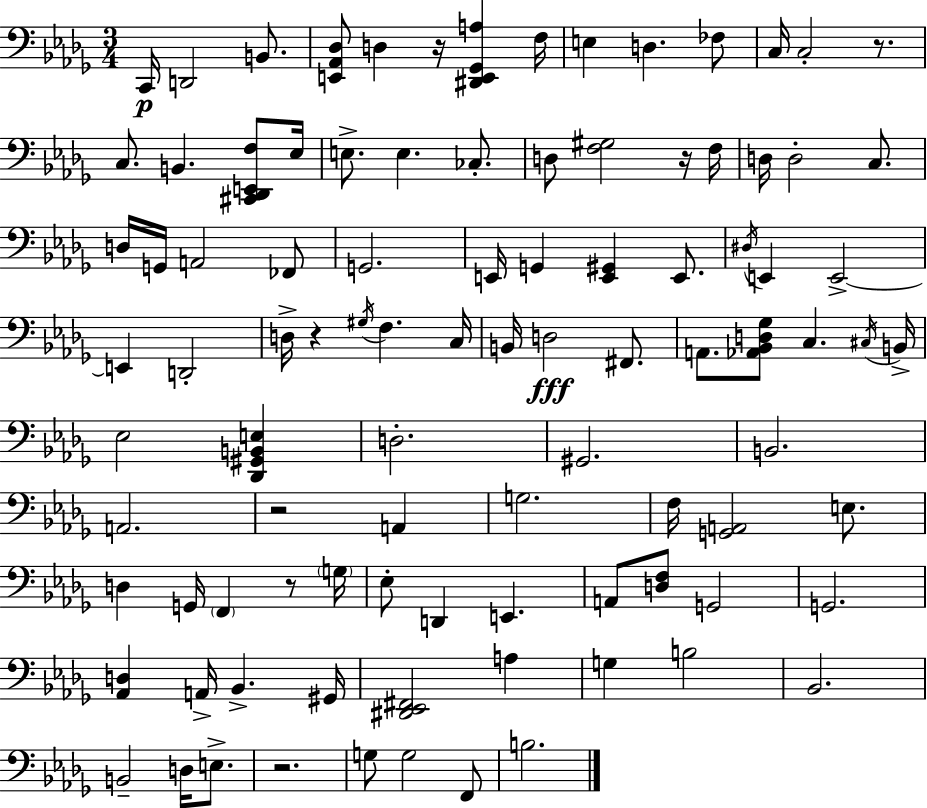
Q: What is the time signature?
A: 3/4